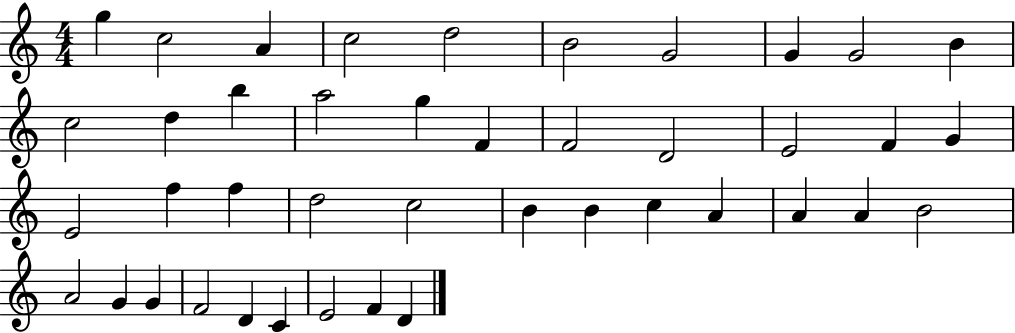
X:1
T:
M:4/4
L:1/8
K:C
g2 c4 A2 | c4 d4 | B4 G4 | G2 G4 B2 |
c4 d2 b2 | a4 g2 F2 | F4 D4 | E4 F2 G2 |
E4 f2 f2 | d4 c4 | B2 B2 c2 A2 | A2 A2 B4 |
A4 G2 G2 | F4 D2 C2 | E4 F2 D2 |]